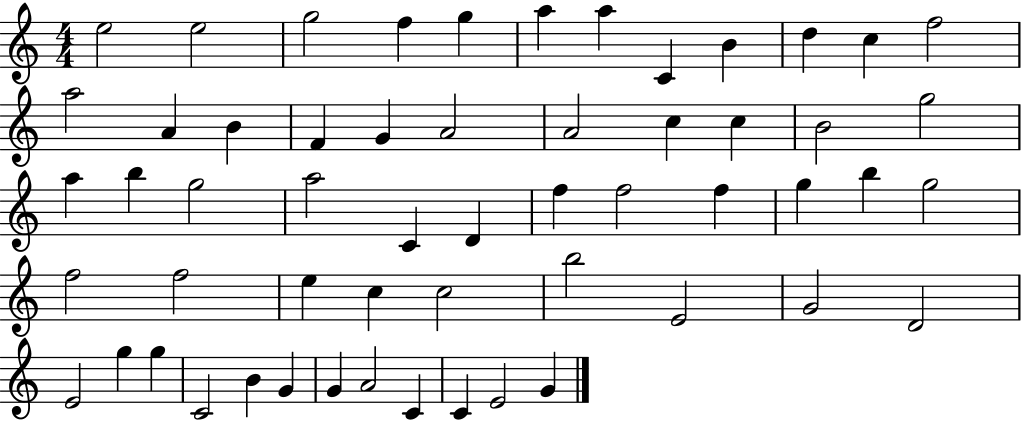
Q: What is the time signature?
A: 4/4